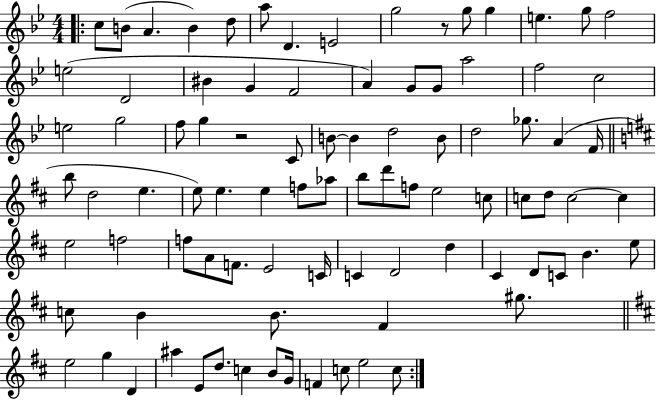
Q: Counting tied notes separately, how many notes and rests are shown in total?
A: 90